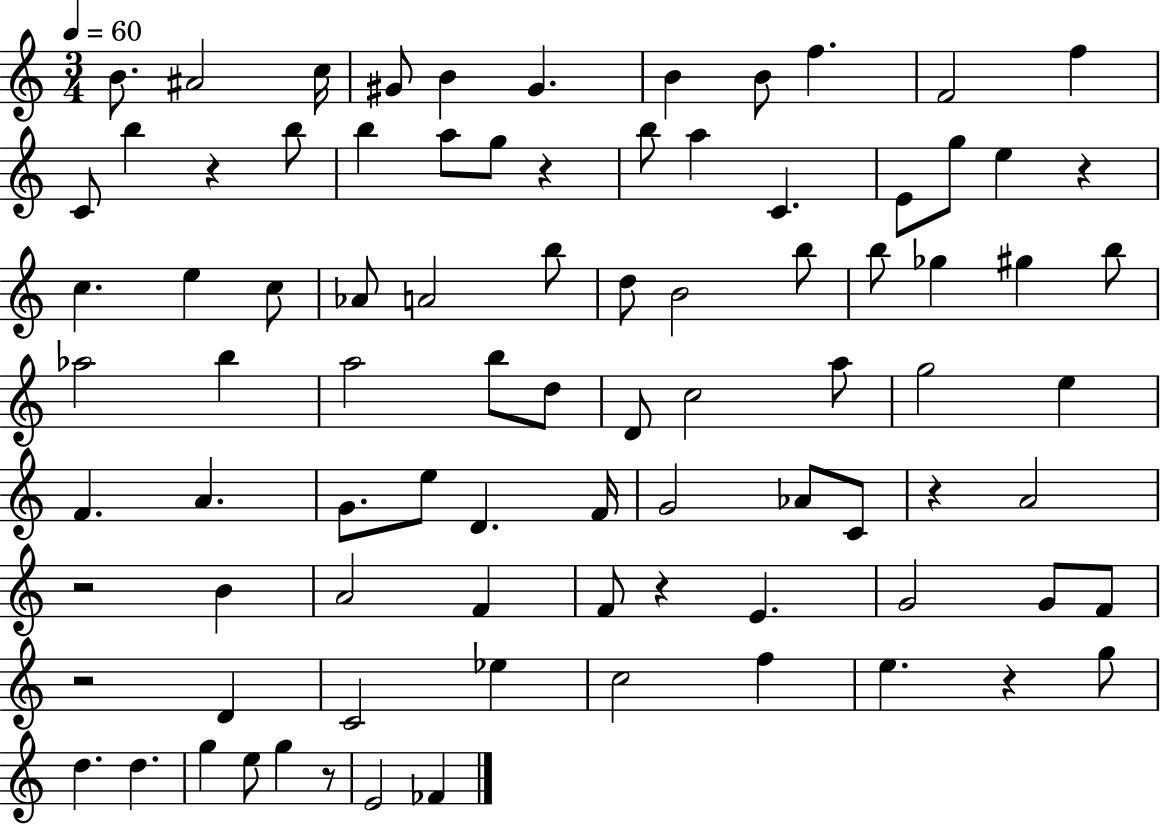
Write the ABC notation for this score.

X:1
T:
M:3/4
L:1/8
Q:1/4=60
K:C
B3/2 ^A4 c/2 | ^G B2 ^G3 | B2 B f3 | F4 f2 |
C b2 z2 b | b2 a g z2 | b a2 C3 | E g e2 z2 |
c3 e2 c | _A =A4 b | d B4 b | b _g2 ^g2 b |
_a4 b2 | a4 b d | D c4 a | g4 e2 |
F3 A3 | G3/2 e D3 F/2 | G4 _A C | z2 A4 |
z4 B2 | A4 F2 | F z2 E3 | G4 G F |
z4 D2 | C4 _e2 | c4 f2 | e3 z2 g |
d3 d3 | g2 e g2 z | E4 _F2 |]